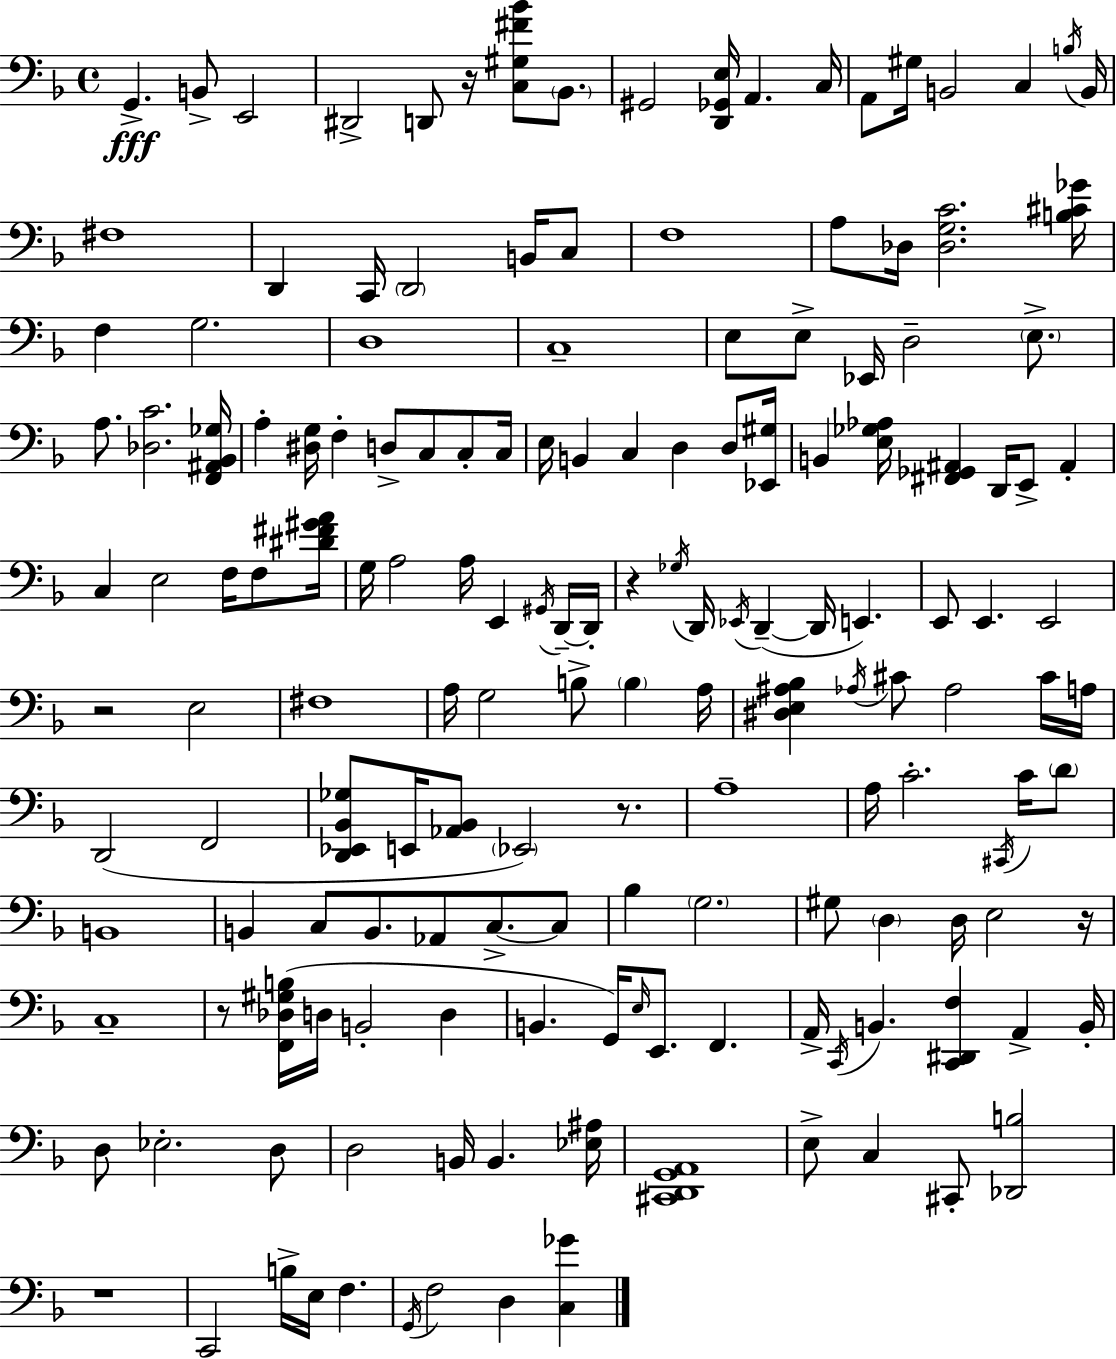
G2/q. B2/e E2/h D#2/h D2/e R/s [C3,G#3,F#4,Bb4]/e Bb2/e. G#2/h [D2,Gb2,E3]/s A2/q. C3/s A2/e G#3/s B2/h C3/q {B3/s} B2/s F#3/w D2/q C2/s D2/h B2/s C3/e F3/w A3/e Db3/s [Db3,G3,C4]/h. [B3,C#4,Gb4]/s F3/q G3/h. D3/w C3/w E3/e E3/e Eb2/s D3/h E3/e. A3/e. [Db3,C4]/h. [F2,A#2,Bb2,Gb3]/s A3/q [D#3,G3]/s F3/q D3/e C3/e C3/e C3/s E3/s B2/q C3/q D3/q D3/e [Eb2,G#3]/s B2/q [E3,Gb3,Ab3]/s [F#2,Gb2,A#2]/q D2/s E2/e A#2/q C3/q E3/h F3/s F3/e [D#4,F#4,G#4,A4]/s G3/s A3/h A3/s E2/q {G#2/s} D2/s D2/s R/q {Gb3/s} D2/s {Eb2/s} D2/q D2/s E2/q. E2/e E2/q. E2/h R/h E3/h F#3/w A3/s G3/h B3/e B3/q A3/s [D#3,E3,A#3,Bb3]/q {Ab3/s} C#4/e Ab3/h C#4/s A3/s D2/h F2/h [D2,Eb2,Bb2,Gb3]/e E2/s [Ab2,Bb2]/e Eb2/h R/e. A3/w A3/s C4/h. {C#2/s} C4/s D4/e B2/w B2/q C3/e B2/e. Ab2/e C3/e. C3/e Bb3/q G3/h. G#3/e D3/q D3/s E3/h R/s C3/w R/e [F2,Db3,G#3,B3]/s D3/s B2/h D3/q B2/q. G2/s {E3/s} E2/e. F2/q. A2/s {C2/s} B2/q. [C2,D#2,F3]/q A2/q B2/s D3/e Eb3/h. D3/e D3/h B2/s B2/q. [Eb3,A#3]/s [C#2,D2,G2,A2]/w E3/e C3/q C#2/e [Db2,B3]/h R/w C2/h B3/s E3/s F3/q. {G2/s} F3/h D3/q [C3,Gb4]/q